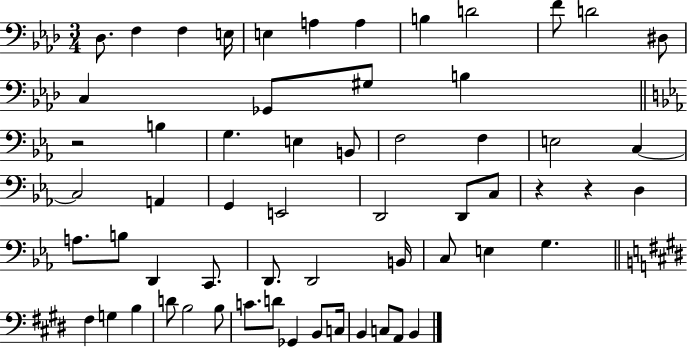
{
  \clef bass
  \numericTimeSignature
  \time 3/4
  \key aes \major
  des8. f4 f4 e16 | e4 a4 a4 | b4 d'2 | f'8 d'2 dis8 | \break c4 ges,8 gis8 b4 | \bar "||" \break \key ees \major r2 b4 | g4. e4 b,8 | f2 f4 | e2 c4~ | \break c2 a,4 | g,4 e,2 | d,2 d,8 c8 | r4 r4 d4 | \break a8. b8 d,4 c,8. | d,8. d,2 b,16 | c8 e4 g4. | \bar "||" \break \key e \major fis4 g4 b4 | d'8 b2 b8 | c'8. d'8 ges,4 b,8 c16 | b,4 c8 a,8 b,4 | \break \bar "|."
}